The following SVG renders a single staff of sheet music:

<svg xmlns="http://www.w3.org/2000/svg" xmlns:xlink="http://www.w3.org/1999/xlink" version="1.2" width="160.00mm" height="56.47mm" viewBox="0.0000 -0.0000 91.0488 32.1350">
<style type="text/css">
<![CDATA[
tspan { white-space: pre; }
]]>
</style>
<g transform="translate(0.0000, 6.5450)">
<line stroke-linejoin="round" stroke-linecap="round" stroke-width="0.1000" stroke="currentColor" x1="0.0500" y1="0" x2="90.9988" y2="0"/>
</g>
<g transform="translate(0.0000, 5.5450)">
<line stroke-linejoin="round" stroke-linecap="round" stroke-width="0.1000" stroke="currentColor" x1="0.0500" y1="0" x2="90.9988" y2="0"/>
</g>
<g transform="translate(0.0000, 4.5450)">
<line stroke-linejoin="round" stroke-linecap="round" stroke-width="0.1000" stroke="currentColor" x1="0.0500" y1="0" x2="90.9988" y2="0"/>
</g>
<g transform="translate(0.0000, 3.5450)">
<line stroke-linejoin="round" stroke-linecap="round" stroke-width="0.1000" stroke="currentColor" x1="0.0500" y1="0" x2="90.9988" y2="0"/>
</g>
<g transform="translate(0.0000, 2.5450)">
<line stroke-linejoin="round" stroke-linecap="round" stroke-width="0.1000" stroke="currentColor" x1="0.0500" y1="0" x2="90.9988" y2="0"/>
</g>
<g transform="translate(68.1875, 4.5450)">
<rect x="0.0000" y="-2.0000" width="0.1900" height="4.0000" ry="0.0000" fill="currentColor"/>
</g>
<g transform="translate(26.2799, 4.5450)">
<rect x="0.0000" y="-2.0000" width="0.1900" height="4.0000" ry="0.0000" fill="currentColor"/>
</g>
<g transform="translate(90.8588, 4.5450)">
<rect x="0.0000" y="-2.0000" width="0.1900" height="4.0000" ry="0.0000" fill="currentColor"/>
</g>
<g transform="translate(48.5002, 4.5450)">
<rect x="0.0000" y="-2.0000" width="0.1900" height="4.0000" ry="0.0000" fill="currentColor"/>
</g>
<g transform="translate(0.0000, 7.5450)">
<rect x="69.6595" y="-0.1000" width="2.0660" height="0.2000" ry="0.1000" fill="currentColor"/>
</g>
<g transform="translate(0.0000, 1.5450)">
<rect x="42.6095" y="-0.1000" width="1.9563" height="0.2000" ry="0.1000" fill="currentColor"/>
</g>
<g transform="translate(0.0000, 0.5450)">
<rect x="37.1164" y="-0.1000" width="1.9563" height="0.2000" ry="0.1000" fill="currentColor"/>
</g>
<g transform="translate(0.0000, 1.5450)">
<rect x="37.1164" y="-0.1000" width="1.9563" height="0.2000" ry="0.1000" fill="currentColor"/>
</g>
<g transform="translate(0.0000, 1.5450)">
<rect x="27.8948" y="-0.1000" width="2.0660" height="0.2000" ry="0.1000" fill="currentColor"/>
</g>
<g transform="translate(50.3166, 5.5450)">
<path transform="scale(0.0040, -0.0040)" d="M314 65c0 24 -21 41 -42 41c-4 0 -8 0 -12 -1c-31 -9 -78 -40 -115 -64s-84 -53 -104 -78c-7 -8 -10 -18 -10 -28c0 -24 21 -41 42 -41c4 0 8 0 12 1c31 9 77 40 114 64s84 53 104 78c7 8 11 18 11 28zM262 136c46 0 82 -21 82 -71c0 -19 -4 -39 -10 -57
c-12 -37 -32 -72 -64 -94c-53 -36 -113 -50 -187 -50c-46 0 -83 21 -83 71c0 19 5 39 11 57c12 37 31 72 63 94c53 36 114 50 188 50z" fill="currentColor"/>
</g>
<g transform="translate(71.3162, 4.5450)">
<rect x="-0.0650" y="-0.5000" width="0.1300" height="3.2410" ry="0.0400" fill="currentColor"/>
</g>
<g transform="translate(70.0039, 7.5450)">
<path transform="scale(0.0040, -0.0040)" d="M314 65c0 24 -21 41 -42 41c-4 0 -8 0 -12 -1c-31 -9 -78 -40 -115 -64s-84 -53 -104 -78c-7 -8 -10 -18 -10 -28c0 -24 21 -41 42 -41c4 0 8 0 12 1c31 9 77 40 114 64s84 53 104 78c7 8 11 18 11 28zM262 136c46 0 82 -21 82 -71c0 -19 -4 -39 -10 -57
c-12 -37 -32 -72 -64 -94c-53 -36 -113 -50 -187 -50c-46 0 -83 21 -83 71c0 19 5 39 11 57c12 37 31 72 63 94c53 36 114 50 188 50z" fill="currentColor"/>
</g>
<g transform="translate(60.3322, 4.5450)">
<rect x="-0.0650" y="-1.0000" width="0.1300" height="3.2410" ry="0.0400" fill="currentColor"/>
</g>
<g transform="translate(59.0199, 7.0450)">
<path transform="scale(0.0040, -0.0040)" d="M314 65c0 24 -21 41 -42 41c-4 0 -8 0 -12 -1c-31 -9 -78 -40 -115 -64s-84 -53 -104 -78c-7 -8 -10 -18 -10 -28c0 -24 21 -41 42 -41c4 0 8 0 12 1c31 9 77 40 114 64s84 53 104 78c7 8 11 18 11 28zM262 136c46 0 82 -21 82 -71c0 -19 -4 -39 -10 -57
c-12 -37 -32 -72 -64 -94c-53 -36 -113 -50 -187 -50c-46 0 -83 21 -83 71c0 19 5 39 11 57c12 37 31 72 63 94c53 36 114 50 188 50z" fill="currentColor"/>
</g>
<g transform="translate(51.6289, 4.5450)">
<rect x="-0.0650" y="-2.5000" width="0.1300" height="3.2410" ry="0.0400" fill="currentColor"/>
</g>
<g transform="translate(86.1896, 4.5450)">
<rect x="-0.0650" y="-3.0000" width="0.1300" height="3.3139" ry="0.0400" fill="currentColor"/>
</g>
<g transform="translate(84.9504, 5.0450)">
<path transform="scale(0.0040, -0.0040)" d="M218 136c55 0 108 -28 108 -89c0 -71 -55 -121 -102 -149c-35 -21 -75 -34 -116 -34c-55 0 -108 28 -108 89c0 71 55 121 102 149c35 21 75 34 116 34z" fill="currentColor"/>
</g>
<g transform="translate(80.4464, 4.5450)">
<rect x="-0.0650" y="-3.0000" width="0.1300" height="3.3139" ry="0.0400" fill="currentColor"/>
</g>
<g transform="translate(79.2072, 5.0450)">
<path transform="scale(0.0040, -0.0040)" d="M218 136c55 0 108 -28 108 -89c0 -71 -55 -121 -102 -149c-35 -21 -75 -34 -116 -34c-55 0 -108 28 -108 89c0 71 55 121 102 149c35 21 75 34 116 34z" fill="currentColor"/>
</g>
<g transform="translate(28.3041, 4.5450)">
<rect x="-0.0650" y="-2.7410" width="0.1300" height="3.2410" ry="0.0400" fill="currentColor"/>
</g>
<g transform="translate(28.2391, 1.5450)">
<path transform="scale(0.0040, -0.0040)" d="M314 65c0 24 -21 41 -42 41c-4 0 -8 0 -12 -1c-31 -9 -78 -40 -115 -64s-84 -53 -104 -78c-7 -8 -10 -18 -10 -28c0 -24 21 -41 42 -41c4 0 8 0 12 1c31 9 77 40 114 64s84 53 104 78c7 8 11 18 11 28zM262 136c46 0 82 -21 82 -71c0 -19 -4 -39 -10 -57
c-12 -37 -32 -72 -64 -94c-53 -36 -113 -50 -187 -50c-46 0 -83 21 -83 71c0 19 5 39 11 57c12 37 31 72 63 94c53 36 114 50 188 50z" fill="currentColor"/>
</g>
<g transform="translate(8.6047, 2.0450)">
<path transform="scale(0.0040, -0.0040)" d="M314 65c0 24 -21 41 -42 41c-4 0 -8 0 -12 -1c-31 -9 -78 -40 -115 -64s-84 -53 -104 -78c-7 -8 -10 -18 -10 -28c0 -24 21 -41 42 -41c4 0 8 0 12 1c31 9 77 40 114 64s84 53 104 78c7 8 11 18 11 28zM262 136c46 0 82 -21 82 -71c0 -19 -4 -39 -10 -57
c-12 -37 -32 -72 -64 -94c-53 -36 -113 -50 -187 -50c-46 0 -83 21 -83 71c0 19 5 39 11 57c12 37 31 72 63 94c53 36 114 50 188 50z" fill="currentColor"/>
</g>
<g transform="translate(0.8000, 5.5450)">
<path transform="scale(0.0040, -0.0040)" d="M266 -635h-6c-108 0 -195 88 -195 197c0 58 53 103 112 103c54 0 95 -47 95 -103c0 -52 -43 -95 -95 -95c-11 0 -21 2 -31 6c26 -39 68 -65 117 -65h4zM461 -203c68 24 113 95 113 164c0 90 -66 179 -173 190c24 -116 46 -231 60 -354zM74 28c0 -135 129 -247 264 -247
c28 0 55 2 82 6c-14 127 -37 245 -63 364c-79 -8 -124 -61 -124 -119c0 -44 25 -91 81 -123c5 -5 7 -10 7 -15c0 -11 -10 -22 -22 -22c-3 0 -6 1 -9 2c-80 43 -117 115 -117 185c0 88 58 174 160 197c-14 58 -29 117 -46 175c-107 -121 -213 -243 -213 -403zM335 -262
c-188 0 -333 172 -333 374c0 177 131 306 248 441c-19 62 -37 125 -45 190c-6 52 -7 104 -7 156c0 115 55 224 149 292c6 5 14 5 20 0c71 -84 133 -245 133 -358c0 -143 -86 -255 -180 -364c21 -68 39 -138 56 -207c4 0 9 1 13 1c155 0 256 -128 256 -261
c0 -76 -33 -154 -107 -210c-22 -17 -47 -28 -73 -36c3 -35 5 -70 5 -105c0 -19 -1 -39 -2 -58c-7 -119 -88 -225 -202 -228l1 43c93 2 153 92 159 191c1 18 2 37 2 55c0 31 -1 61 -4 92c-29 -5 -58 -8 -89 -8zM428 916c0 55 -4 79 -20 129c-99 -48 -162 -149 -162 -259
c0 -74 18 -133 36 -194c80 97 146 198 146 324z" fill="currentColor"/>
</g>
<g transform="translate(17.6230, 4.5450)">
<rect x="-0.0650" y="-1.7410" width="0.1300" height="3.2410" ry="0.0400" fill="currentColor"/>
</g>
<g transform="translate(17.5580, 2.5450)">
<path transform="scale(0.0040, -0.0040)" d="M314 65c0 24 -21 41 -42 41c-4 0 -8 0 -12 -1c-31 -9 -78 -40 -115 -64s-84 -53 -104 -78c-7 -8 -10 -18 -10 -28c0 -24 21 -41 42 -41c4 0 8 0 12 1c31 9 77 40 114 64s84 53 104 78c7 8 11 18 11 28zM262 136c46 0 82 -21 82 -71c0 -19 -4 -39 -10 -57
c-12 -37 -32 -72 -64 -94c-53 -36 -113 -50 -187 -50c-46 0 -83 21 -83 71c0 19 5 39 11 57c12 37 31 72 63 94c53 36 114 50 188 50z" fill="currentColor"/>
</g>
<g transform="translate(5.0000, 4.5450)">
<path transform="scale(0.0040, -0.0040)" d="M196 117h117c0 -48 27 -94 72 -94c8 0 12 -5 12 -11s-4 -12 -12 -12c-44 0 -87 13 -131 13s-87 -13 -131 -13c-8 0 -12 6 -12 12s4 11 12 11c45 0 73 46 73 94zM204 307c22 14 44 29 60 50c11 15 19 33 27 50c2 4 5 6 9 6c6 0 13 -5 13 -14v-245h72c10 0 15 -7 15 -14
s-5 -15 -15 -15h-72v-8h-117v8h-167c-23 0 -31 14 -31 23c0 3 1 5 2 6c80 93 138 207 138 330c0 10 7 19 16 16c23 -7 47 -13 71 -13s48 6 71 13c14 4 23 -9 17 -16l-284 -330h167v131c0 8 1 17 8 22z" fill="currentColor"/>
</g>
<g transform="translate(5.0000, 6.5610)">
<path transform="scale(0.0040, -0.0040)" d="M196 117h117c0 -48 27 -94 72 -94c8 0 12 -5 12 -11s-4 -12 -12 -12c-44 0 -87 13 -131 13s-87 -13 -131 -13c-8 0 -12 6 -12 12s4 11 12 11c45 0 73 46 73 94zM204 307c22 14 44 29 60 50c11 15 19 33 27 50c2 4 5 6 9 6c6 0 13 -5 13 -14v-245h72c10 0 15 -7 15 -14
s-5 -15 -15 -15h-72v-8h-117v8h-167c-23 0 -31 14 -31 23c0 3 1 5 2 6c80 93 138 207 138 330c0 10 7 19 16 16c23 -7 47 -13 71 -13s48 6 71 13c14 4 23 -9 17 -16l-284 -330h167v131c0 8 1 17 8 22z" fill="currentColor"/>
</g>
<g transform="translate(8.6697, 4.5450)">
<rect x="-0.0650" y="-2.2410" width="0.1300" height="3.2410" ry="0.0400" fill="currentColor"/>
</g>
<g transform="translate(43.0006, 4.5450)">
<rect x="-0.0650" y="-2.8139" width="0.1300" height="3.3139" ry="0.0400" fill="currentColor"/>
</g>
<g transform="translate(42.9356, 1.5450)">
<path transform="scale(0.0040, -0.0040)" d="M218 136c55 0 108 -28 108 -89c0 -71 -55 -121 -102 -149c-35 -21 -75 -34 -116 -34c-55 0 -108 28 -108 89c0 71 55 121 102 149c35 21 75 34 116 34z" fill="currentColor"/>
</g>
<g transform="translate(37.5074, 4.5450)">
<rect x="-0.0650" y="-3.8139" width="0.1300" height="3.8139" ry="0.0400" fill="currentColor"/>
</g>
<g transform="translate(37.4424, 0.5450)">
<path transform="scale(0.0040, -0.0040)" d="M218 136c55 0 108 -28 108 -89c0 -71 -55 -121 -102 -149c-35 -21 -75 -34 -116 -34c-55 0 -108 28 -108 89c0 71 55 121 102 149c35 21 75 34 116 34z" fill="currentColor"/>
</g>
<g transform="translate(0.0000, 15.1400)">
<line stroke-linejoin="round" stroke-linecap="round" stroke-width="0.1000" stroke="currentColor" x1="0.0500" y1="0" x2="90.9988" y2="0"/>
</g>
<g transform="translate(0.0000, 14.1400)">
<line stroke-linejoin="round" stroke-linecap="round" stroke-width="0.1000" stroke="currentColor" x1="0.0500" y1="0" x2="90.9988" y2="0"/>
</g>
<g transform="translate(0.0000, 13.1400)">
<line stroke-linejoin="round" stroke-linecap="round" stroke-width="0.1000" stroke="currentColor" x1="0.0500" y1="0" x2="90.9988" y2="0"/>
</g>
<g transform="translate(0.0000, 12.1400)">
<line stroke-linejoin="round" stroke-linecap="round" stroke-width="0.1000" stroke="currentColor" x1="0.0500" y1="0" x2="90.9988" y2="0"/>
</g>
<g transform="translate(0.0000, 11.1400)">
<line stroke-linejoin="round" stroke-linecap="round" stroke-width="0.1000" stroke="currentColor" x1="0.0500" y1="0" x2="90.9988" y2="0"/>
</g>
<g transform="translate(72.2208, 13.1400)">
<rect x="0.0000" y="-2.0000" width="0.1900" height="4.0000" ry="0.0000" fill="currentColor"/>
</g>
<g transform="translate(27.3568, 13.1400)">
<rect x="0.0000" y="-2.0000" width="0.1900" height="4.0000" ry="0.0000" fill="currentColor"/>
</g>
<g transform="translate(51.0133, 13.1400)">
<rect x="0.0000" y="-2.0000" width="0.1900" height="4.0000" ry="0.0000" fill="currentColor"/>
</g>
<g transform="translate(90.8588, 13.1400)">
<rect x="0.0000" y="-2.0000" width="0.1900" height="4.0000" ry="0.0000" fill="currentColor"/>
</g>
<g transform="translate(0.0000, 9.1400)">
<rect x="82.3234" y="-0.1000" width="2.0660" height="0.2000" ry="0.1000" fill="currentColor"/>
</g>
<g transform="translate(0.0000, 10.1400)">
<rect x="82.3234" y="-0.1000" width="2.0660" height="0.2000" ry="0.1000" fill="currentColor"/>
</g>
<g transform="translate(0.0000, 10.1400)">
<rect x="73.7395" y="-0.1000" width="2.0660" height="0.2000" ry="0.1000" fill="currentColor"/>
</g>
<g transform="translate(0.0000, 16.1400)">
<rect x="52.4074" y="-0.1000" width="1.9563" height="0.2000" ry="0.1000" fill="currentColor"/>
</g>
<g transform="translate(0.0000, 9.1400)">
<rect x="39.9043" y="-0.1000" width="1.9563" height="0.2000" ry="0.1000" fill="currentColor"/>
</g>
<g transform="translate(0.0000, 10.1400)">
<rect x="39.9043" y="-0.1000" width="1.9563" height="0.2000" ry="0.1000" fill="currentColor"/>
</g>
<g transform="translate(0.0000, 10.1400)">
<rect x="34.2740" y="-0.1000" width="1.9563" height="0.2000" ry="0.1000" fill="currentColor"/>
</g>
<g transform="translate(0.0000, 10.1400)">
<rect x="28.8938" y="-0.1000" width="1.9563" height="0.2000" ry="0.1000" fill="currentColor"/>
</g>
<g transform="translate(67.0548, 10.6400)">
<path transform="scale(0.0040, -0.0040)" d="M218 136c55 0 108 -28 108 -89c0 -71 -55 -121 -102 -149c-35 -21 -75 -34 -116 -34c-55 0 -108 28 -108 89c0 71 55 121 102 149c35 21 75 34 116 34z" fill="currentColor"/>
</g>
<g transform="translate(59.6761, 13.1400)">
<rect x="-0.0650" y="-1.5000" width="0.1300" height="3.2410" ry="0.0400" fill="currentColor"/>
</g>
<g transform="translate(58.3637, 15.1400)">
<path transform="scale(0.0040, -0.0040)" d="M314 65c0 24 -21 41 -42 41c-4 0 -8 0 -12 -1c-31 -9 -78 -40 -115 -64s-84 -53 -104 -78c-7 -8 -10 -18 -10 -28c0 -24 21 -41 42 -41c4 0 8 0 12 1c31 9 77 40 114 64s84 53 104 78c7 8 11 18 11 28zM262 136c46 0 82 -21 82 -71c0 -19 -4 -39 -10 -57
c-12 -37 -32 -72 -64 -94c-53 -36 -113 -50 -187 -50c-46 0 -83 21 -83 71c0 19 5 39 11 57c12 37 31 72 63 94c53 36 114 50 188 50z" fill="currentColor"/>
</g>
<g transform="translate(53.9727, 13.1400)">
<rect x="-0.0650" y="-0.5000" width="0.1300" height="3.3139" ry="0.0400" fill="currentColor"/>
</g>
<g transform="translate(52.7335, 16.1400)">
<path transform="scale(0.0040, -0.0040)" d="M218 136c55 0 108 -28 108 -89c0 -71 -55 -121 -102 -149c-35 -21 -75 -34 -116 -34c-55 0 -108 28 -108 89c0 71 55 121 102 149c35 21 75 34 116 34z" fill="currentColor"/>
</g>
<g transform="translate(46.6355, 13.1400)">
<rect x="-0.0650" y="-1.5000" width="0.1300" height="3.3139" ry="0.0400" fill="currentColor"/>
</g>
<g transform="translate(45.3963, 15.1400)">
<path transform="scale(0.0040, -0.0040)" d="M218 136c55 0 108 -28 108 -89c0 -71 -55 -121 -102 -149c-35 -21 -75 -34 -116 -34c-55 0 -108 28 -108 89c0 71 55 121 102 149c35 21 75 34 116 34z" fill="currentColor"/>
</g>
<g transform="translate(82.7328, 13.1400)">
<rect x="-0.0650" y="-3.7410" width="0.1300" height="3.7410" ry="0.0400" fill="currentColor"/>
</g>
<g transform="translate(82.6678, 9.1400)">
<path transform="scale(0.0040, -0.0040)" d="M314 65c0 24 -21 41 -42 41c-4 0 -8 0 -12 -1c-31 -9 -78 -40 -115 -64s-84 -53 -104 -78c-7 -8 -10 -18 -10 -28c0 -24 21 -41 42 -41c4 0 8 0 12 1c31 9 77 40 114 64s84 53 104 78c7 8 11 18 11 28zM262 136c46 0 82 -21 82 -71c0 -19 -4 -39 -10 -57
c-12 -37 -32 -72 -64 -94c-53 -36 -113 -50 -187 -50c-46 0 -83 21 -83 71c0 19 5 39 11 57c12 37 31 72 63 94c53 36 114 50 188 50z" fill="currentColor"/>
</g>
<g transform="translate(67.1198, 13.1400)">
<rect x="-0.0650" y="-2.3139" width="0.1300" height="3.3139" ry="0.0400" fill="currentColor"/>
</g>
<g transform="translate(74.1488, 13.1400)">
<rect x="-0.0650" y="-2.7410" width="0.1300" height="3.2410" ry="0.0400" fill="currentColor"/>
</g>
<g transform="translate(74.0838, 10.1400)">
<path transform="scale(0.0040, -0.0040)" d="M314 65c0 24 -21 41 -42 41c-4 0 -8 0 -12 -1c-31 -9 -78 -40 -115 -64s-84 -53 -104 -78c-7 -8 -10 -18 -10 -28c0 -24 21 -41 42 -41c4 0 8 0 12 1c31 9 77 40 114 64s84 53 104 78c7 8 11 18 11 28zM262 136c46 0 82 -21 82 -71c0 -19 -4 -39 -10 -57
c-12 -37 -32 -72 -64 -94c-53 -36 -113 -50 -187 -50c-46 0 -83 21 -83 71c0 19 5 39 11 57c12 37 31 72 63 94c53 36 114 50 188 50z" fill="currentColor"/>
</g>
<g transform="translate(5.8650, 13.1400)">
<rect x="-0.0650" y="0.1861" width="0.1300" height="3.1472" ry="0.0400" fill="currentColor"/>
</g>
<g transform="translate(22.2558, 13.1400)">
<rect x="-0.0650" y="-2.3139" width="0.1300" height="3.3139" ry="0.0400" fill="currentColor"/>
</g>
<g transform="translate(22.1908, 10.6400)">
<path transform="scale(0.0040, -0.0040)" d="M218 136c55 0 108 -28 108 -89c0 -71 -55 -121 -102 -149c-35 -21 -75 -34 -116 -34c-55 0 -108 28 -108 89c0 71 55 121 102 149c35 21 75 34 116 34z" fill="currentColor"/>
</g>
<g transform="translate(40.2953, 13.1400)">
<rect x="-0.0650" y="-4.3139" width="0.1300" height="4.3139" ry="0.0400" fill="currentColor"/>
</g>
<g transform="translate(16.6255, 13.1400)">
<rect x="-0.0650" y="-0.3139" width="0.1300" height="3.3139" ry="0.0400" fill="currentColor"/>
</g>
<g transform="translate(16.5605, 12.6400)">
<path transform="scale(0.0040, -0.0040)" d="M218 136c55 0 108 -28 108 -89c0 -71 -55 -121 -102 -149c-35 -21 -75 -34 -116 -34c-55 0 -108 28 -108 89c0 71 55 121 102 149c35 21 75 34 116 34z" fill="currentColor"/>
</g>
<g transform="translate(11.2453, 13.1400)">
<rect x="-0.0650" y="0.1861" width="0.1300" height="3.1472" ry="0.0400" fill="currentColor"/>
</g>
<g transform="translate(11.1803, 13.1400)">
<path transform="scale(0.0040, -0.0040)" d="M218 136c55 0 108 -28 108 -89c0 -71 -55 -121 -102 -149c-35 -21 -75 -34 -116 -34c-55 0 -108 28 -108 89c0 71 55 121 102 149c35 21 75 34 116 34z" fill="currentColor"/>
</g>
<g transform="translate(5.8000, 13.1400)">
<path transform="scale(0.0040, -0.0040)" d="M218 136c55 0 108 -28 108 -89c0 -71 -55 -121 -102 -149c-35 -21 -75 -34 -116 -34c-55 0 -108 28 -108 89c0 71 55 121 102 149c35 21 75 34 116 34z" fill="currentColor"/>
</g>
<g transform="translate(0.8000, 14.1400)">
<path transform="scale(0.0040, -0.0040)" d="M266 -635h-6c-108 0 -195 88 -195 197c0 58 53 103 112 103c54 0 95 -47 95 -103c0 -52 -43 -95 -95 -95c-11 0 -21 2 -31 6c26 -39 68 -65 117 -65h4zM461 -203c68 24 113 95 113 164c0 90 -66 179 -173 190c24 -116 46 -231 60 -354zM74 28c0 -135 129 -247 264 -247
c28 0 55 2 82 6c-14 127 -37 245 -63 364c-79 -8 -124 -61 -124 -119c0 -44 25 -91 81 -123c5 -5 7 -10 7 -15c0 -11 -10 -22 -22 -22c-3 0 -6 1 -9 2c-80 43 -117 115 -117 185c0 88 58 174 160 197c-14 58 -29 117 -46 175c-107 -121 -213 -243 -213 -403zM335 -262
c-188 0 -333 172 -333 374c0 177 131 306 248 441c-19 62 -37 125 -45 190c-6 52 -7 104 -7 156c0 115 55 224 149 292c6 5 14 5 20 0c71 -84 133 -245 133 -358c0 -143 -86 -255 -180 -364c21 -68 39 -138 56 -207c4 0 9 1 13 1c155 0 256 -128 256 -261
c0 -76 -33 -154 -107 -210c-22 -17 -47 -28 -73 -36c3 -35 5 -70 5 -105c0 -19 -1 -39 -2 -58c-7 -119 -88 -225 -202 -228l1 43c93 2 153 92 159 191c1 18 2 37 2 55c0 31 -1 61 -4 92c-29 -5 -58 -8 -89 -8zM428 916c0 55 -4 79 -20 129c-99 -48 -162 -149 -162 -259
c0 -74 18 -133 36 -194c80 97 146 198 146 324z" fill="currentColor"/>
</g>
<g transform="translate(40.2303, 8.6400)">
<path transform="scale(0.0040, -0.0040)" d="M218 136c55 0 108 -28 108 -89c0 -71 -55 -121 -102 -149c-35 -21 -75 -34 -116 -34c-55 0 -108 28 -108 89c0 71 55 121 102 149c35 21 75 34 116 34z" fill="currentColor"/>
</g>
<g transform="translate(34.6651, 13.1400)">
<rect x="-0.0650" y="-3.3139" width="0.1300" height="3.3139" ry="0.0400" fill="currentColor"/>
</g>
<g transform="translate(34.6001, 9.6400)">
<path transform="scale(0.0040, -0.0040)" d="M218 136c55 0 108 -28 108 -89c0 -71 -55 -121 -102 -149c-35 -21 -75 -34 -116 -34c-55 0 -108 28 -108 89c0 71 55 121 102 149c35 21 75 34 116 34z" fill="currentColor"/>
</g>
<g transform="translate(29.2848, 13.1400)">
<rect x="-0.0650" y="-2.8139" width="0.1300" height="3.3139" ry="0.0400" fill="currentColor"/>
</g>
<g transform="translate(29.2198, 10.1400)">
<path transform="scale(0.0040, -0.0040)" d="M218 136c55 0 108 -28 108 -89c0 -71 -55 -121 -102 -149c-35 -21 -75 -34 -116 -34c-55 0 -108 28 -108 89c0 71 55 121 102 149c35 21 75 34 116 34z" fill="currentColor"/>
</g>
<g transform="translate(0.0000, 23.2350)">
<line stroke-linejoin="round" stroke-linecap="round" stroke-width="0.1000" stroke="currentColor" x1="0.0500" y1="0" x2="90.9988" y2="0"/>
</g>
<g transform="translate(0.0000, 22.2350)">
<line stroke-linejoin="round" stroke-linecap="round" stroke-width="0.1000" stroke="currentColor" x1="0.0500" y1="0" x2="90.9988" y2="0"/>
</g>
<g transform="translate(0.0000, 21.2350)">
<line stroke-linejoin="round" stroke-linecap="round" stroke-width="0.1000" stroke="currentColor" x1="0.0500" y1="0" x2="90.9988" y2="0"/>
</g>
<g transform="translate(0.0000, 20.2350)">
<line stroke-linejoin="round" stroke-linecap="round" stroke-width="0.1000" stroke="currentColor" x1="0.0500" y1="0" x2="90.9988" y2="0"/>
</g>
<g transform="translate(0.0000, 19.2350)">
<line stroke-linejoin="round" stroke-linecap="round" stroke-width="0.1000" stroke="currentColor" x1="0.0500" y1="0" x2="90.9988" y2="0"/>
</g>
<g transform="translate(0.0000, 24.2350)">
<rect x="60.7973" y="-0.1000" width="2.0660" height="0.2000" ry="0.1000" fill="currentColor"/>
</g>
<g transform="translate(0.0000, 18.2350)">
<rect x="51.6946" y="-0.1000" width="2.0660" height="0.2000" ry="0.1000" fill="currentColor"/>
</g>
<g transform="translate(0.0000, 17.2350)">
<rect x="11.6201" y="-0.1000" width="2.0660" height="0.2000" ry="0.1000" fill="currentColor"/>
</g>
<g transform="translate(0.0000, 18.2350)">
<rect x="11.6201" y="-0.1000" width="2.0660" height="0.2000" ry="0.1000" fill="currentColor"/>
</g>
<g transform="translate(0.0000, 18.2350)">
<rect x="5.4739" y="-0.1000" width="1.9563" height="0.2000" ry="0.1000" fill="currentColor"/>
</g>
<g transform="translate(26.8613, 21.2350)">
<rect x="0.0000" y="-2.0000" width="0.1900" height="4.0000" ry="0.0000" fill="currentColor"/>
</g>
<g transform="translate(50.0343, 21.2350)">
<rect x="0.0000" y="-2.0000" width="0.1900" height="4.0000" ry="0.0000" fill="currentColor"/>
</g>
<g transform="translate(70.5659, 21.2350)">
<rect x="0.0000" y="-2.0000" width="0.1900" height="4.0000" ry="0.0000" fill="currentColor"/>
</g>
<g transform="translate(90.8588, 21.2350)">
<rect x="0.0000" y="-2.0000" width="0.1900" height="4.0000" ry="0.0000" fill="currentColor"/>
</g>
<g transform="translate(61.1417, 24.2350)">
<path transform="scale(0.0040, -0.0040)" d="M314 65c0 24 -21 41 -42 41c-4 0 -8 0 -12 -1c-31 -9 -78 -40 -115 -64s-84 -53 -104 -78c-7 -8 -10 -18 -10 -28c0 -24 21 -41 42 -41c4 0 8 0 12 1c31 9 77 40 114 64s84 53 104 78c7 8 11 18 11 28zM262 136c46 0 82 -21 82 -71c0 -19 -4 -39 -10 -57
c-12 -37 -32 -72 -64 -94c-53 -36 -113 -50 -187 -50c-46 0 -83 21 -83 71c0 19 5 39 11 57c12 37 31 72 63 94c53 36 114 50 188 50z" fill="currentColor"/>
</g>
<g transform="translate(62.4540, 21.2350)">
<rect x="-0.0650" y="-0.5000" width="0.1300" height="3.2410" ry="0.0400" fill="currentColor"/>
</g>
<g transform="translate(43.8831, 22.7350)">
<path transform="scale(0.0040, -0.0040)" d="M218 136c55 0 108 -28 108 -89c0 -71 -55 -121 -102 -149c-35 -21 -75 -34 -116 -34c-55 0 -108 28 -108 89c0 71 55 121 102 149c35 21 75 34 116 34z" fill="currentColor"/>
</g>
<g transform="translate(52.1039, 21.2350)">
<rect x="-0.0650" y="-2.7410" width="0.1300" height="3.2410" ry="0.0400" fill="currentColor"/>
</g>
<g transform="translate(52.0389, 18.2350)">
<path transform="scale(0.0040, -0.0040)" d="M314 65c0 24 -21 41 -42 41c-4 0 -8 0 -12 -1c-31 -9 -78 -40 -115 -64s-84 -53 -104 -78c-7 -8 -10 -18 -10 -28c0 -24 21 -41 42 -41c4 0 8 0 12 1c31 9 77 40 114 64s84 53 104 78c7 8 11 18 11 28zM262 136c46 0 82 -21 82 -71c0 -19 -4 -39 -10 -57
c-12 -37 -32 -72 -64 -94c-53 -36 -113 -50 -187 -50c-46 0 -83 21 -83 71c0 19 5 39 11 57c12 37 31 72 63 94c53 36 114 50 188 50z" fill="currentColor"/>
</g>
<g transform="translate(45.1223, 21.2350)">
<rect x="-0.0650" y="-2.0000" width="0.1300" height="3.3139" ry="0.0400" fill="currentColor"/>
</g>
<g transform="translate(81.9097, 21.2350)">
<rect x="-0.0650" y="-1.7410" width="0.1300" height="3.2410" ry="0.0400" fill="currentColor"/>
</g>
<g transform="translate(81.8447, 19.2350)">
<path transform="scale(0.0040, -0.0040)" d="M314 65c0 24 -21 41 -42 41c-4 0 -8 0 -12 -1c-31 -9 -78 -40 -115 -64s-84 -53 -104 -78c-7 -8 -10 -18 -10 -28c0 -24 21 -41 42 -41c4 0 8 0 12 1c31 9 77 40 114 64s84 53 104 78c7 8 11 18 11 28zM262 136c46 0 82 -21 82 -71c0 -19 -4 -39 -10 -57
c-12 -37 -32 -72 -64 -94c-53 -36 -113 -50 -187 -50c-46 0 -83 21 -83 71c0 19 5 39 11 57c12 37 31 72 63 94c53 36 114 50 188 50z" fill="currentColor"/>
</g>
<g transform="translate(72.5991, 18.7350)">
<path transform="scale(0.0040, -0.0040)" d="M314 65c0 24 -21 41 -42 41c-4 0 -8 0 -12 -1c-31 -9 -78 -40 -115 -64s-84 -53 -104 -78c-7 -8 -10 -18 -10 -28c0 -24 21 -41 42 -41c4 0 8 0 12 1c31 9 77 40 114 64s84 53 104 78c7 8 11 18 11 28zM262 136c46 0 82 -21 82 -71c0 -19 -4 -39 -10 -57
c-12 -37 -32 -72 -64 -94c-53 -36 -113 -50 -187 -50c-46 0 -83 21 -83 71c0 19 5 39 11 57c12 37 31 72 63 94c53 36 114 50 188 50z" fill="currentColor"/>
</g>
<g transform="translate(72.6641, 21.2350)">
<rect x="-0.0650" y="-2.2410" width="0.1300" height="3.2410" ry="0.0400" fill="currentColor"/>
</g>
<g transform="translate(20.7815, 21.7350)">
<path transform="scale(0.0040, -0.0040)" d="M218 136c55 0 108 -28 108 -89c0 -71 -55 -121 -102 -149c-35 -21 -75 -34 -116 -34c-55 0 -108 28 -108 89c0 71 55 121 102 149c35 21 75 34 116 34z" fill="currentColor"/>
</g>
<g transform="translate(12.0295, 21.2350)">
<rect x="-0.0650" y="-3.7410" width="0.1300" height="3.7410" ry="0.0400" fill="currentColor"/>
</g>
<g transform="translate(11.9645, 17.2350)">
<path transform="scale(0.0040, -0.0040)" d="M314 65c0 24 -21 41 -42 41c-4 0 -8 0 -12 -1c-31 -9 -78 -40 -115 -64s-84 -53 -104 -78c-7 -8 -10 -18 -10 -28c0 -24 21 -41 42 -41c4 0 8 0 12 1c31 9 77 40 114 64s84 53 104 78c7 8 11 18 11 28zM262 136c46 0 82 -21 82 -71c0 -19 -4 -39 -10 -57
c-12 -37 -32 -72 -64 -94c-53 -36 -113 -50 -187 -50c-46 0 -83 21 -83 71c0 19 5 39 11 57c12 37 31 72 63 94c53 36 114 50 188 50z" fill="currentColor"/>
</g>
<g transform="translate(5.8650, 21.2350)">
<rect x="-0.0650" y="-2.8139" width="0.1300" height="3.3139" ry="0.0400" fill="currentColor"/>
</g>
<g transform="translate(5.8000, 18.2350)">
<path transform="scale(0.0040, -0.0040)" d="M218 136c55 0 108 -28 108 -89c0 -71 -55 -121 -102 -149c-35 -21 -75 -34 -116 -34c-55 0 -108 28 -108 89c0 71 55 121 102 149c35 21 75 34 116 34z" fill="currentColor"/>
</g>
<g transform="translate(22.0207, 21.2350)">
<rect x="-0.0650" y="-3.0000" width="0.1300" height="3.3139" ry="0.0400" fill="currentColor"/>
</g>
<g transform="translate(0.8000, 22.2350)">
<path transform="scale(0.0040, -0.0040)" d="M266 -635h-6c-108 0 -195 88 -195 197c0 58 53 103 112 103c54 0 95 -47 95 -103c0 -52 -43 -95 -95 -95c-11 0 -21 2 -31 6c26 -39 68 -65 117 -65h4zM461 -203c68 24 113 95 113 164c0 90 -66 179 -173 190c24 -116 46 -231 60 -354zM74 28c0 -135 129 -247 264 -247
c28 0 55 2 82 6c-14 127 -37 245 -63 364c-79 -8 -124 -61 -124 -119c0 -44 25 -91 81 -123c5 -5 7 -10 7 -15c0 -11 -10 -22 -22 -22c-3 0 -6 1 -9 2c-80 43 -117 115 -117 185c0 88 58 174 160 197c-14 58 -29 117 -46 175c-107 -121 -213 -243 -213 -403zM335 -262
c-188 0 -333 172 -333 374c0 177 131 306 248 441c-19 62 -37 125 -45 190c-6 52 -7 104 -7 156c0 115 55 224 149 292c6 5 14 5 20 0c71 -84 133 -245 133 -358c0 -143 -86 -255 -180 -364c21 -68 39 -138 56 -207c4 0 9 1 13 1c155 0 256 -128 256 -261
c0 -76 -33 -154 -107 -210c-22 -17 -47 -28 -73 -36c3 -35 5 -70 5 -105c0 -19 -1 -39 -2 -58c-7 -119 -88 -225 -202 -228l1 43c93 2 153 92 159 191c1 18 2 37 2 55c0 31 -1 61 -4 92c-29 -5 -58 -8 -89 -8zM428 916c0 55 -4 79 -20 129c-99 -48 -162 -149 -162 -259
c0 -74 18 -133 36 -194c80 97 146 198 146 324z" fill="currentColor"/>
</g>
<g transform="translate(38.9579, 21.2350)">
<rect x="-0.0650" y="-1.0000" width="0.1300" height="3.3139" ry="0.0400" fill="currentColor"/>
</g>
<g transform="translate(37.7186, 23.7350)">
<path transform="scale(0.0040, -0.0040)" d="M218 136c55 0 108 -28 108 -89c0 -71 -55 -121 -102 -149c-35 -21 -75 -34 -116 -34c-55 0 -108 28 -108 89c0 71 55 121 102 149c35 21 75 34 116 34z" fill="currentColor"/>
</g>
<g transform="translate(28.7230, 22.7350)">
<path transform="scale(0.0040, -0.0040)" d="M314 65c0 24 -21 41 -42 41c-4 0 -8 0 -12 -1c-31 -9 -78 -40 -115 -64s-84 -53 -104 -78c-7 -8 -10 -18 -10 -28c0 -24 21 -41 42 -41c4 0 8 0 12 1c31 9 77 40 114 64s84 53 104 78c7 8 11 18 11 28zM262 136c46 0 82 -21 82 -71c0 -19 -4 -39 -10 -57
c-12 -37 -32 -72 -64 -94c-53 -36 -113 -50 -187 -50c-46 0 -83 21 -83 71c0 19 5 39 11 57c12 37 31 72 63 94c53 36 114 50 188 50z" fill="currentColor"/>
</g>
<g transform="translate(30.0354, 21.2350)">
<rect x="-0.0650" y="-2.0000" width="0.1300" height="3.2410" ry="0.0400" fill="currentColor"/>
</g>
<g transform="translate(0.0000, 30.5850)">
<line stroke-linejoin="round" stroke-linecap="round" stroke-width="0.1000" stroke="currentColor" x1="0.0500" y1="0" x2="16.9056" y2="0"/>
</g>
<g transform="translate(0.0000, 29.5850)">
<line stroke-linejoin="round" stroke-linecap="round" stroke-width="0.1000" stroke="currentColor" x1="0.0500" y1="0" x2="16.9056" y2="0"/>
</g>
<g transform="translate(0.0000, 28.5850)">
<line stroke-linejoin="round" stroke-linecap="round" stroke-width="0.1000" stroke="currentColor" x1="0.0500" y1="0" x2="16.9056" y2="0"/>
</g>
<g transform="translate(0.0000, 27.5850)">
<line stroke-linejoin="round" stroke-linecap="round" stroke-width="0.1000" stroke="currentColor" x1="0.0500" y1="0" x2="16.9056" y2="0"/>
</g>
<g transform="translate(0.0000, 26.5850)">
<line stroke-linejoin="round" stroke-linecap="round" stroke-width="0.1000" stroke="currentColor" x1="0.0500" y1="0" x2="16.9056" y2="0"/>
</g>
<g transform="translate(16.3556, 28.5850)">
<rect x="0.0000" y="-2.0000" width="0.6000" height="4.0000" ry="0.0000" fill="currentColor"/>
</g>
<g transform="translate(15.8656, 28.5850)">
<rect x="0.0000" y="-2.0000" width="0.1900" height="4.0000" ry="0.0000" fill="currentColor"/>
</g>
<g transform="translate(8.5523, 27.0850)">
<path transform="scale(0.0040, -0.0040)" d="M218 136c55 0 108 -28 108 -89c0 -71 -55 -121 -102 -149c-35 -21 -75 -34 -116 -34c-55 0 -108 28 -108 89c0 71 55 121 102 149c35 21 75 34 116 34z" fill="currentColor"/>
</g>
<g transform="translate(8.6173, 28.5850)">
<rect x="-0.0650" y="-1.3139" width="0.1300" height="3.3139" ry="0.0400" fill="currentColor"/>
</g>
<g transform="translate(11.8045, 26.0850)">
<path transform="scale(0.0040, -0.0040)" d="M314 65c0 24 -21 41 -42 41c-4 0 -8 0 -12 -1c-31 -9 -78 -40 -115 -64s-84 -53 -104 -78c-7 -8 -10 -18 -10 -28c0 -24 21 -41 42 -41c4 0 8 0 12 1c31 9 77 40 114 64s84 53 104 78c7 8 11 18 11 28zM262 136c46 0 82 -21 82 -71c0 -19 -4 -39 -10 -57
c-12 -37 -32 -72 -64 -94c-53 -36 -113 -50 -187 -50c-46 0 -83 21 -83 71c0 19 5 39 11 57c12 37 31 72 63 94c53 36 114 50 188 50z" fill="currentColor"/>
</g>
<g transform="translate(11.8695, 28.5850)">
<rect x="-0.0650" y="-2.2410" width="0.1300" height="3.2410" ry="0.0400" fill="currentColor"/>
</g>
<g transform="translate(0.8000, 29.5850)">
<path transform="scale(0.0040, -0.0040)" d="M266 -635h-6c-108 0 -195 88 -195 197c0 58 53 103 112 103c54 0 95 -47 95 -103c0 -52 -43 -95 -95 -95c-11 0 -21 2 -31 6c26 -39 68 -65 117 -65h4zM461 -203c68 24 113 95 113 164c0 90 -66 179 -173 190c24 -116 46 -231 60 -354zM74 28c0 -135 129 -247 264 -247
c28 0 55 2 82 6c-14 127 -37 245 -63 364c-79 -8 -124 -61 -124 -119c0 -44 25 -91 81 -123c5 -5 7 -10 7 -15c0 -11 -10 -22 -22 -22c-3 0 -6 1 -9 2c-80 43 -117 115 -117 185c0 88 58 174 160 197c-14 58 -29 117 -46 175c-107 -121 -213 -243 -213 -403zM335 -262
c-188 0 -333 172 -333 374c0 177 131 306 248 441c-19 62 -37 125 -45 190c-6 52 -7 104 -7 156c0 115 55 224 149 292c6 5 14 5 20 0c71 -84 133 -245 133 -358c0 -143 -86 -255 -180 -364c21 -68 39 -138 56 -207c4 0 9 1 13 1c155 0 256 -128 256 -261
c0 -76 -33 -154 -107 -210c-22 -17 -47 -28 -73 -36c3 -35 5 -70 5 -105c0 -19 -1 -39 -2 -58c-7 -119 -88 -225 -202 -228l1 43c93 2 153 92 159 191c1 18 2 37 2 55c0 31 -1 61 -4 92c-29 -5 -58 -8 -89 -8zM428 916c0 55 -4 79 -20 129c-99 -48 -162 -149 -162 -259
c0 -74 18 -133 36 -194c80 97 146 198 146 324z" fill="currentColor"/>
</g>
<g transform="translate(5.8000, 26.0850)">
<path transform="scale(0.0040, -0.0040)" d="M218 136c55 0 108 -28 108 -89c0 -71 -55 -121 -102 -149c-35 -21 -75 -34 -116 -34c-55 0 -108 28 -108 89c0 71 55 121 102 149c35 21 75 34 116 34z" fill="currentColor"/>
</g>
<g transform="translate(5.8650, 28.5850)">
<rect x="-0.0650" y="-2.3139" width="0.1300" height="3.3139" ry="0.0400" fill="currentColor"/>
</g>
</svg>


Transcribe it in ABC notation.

X:1
T:
M:4/4
L:1/8
K:C
g4 f4 | a4 c'2 a2 | G4 D4 | C4 A2 A2 |
B2 B2 c2 g2 | a2 b2 d'2 E2 | C2 E4 g2 | a4 c'4 |
a2 c'4 A2 | F4 D2 F2 | a4 C4 | g4 f4 |
g2 e2 g4 |]